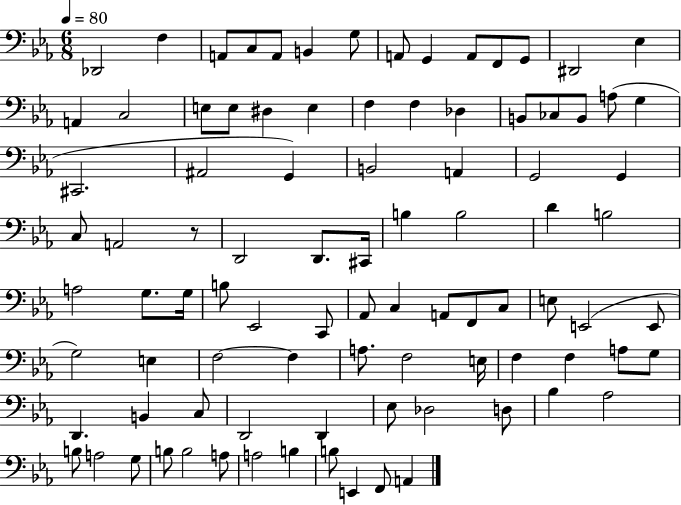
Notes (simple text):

Db2/h F3/q A2/e C3/e A2/e B2/q G3/e A2/e G2/q A2/e F2/e G2/e D#2/h Eb3/q A2/q C3/h E3/e E3/e D#3/q E3/q F3/q F3/q Db3/q B2/e Cb3/e B2/e A3/e G3/q C#2/h. A#2/h G2/q B2/h A2/q G2/h G2/q C3/e A2/h R/e D2/h D2/e. C#2/s B3/q B3/h D4/q B3/h A3/h G3/e. G3/s B3/e Eb2/h C2/e Ab2/e C3/q A2/e F2/e C3/e E3/e E2/h E2/e G3/h E3/q F3/h F3/q A3/e. F3/h E3/s F3/q F3/q A3/e G3/e D2/q. B2/q C3/e D2/h D2/q Eb3/e Db3/h D3/e Bb3/q Ab3/h B3/e A3/h G3/e B3/e B3/h A3/e A3/h B3/q B3/e E2/q F2/e A2/q